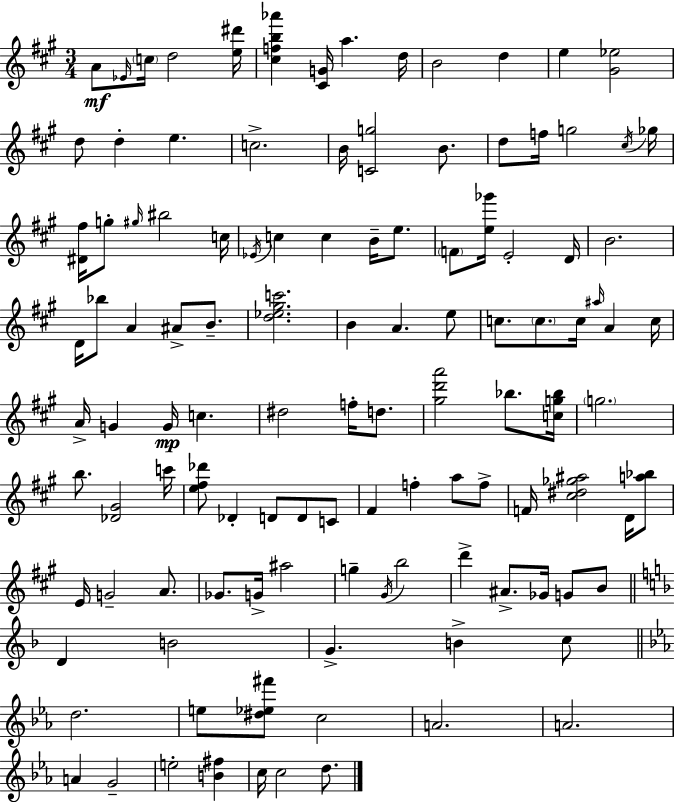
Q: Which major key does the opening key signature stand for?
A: A major